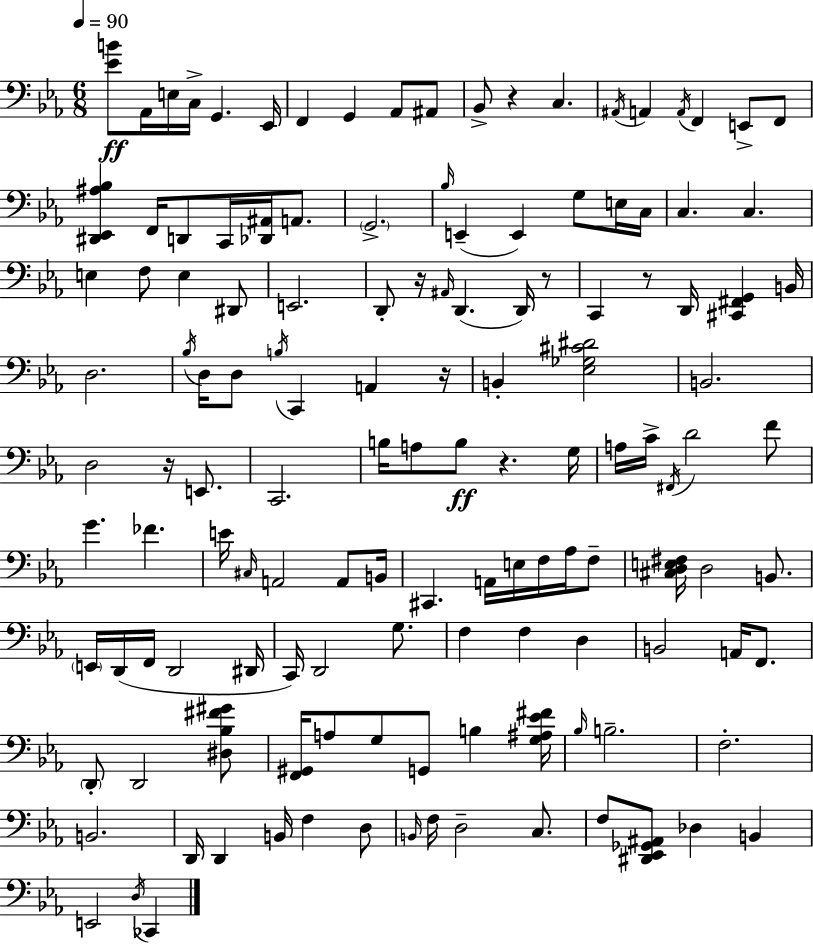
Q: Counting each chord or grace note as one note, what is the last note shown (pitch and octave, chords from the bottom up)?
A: Cb2